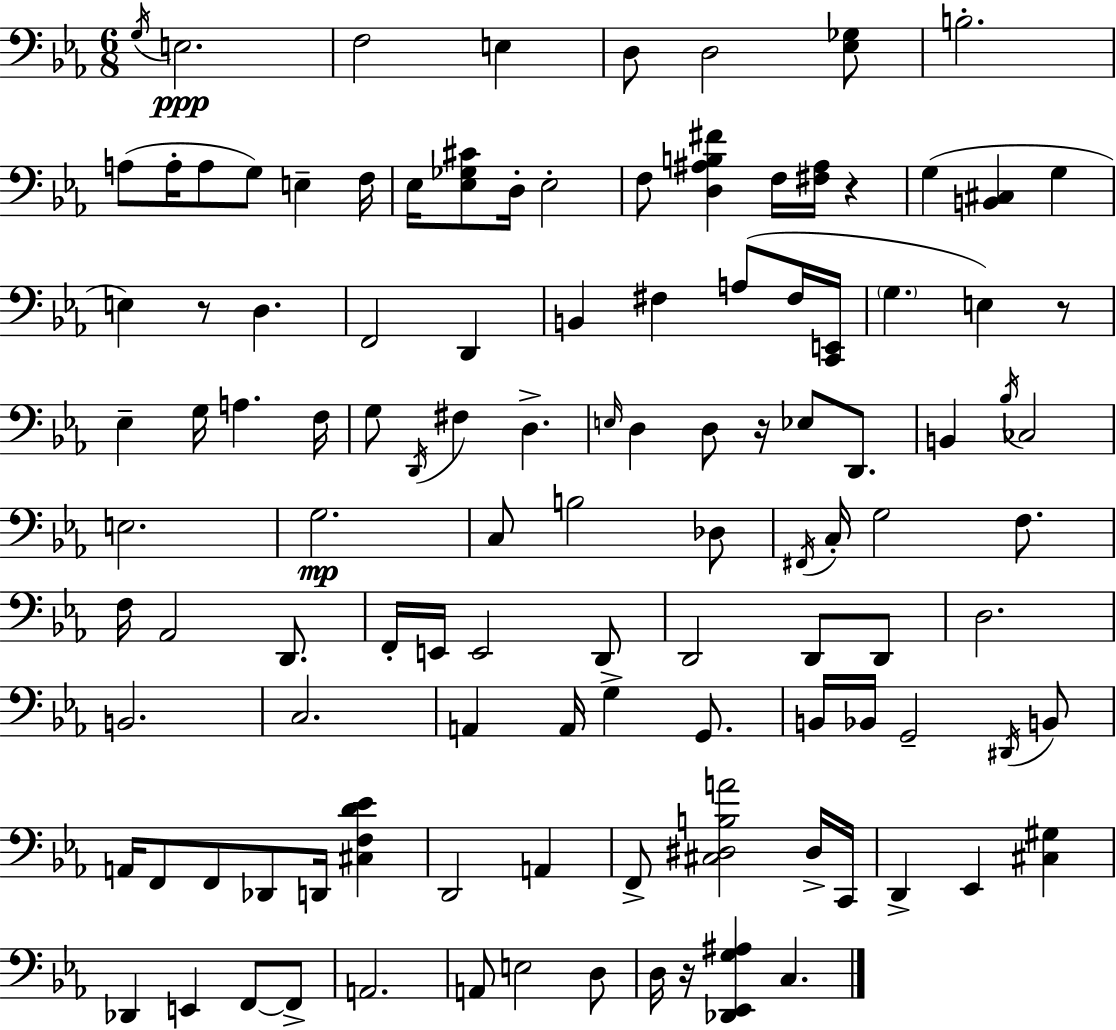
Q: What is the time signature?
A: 6/8